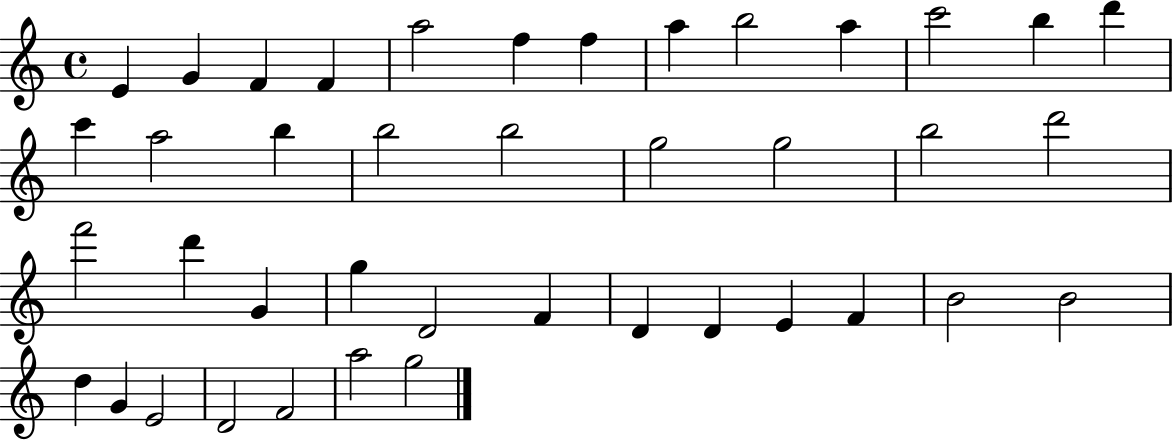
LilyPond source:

{
  \clef treble
  \time 4/4
  \defaultTimeSignature
  \key c \major
  e'4 g'4 f'4 f'4 | a''2 f''4 f''4 | a''4 b''2 a''4 | c'''2 b''4 d'''4 | \break c'''4 a''2 b''4 | b''2 b''2 | g''2 g''2 | b''2 d'''2 | \break f'''2 d'''4 g'4 | g''4 d'2 f'4 | d'4 d'4 e'4 f'4 | b'2 b'2 | \break d''4 g'4 e'2 | d'2 f'2 | a''2 g''2 | \bar "|."
}